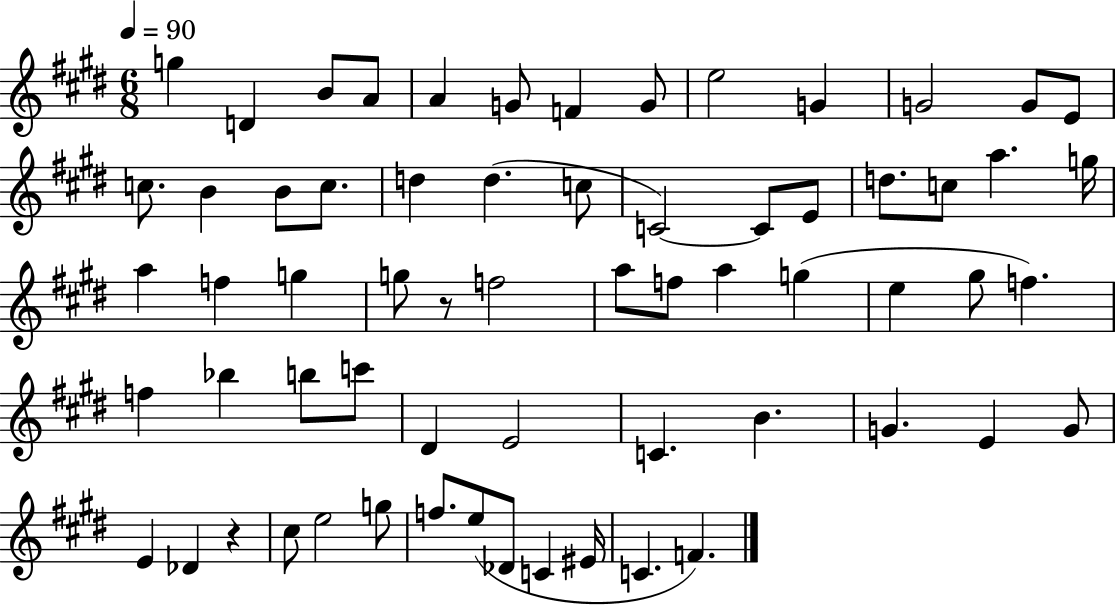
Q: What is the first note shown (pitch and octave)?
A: G5